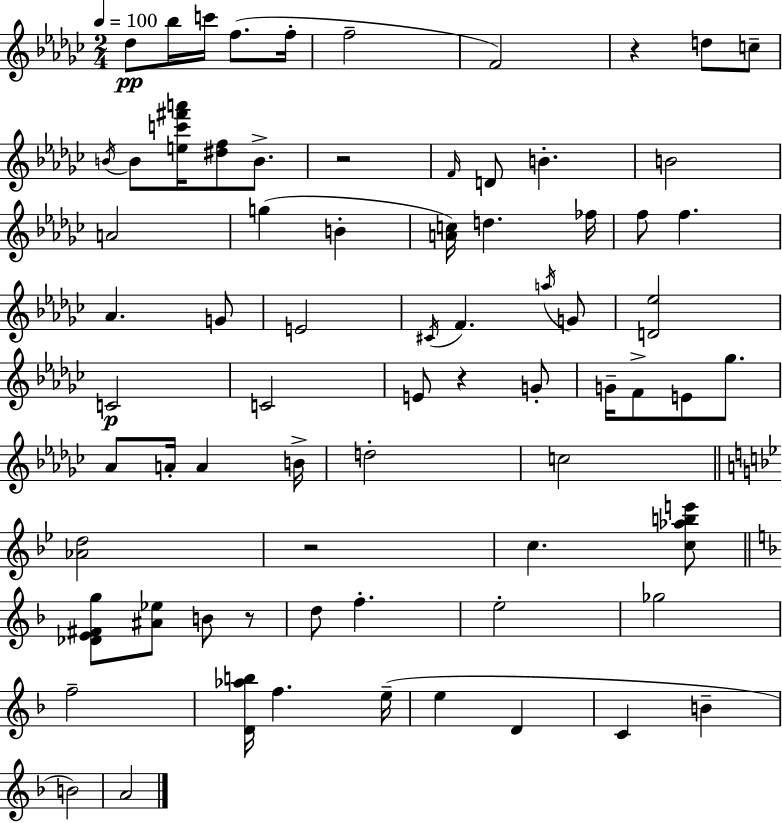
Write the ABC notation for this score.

X:1
T:
M:2/4
L:1/8
Q:1/4=100
K:Ebm
!pp!d b/2 =c'/2 (f3/2 .f/2 | !tenuto!f4 | F4) | z2 =d !tenuto!=c |
{/=B/2} =B [=e=c'^f'=a']/2 [^d=f] !accent!=B3/2 | z4 | {F/2} =D .=B3 | =B4 |
=A4 | (=g2 .=B2 | [=A=c]/2) =d3 _f/2 | f f3 |
A3 =G | =E4 | {/^C/2} F3 {/=a/2} =G | [=De]4 |
!p!=C4 | =C4 | =E z2 .=G | !tenuto!=G/2 !accent!F =E _g3/2 |
A .=A/2 =A2 !accent!=B/2 | .=d4 | =c4 ||
K:Gm
[_Ad]4 | z4 | c3 [c_a=b=e'] ||
K:F
[_DE^Fg] [^A_e] =B z | d .f3 | .e4 | _g4 |
!tenuto!f4 | [D_a=b]/2 f3 (!tenuto!e/2 | e2 D2 | C2 !tenuto!=B2 |
=B4) | A4 |]